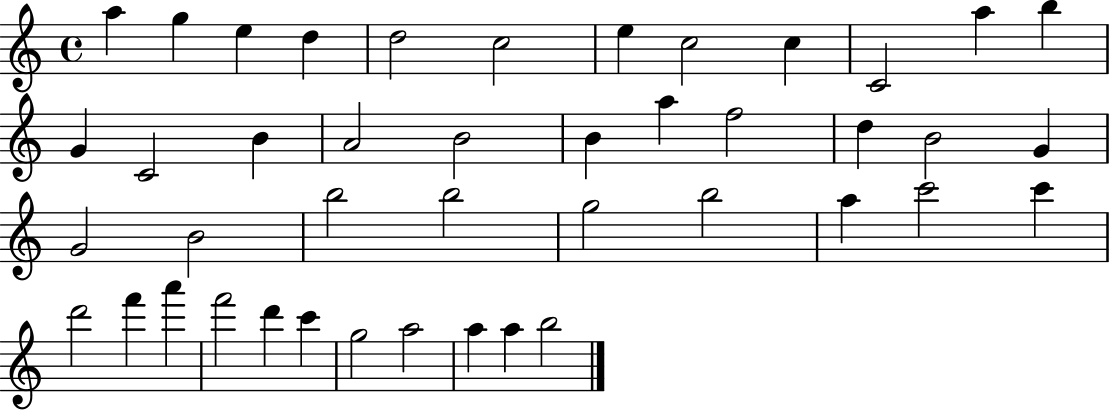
X:1
T:
M:C
L:1/8
K:C
a2 g2 e2 d2 | d4 c4 | e2 c4 c2 | C4 a2 b2 |
G2 C4 B2 | A4 B4 | B2 a2 f4 | d2 B4 G2 |
G4 B4 | b4 b4 | g4 b4 | a2 c'4 c'2 |
d'4 f'2 a'2 | f'4 d'2 c'2 | g4 a4 | a2 a2 b4 |]